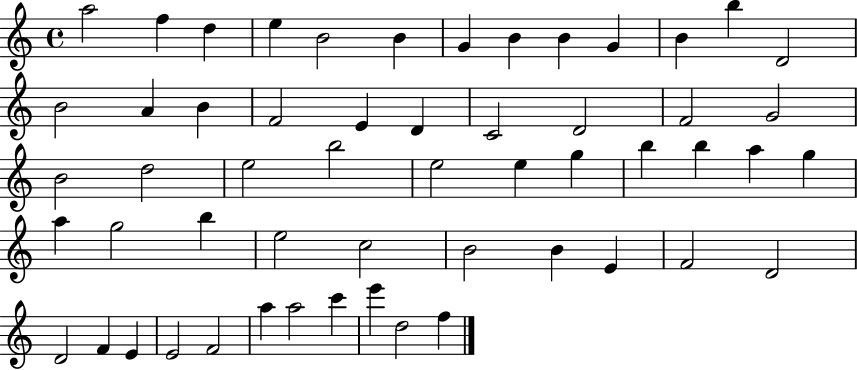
A5/h F5/q D5/q E5/q B4/h B4/q G4/q B4/q B4/q G4/q B4/q B5/q D4/h B4/h A4/q B4/q F4/h E4/q D4/q C4/h D4/h F4/h G4/h B4/h D5/h E5/h B5/h E5/h E5/q G5/q B5/q B5/q A5/q G5/q A5/q G5/h B5/q E5/h C5/h B4/h B4/q E4/q F4/h D4/h D4/h F4/q E4/q E4/h F4/h A5/q A5/h C6/q E6/q D5/h F5/q